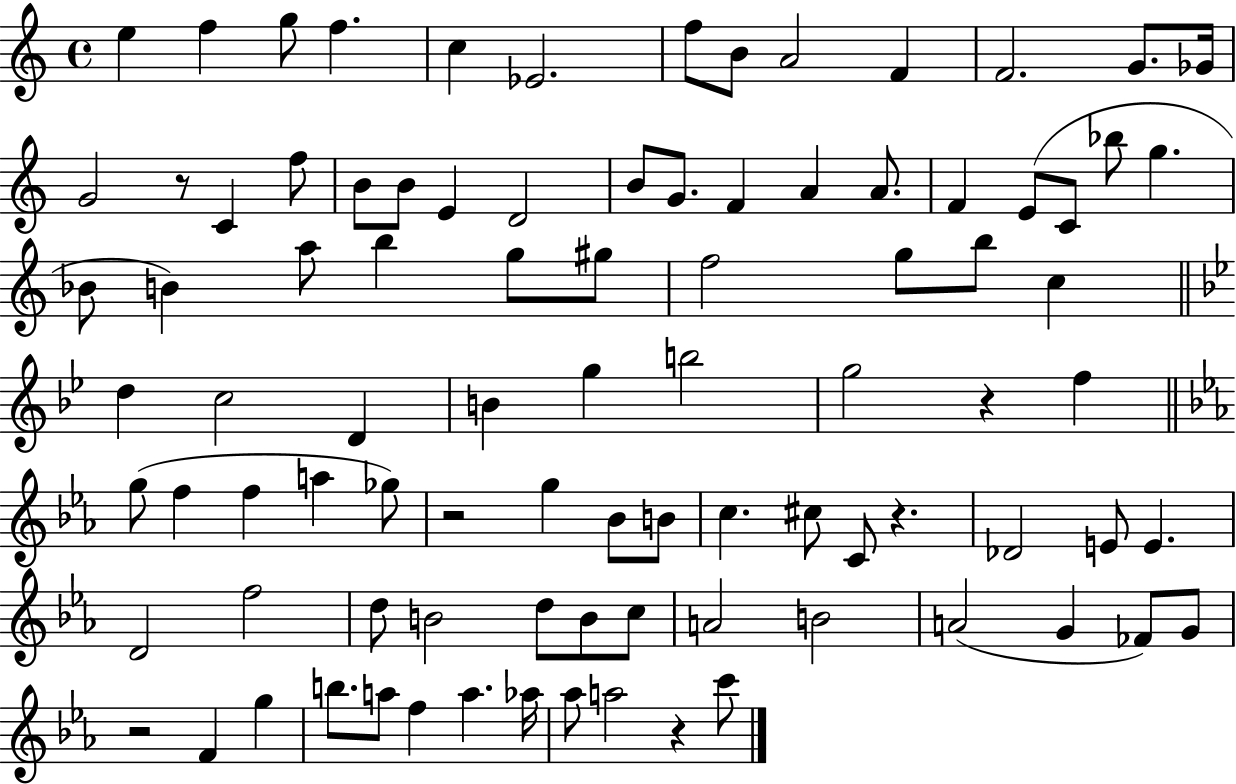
{
  \clef treble
  \time 4/4
  \defaultTimeSignature
  \key c \major
  e''4 f''4 g''8 f''4. | c''4 ees'2. | f''8 b'8 a'2 f'4 | f'2. g'8. ges'16 | \break g'2 r8 c'4 f''8 | b'8 b'8 e'4 d'2 | b'8 g'8. f'4 a'4 a'8. | f'4 e'8( c'8 bes''8 g''4. | \break bes'8 b'4) a''8 b''4 g''8 gis''8 | f''2 g''8 b''8 c''4 | \bar "||" \break \key g \minor d''4 c''2 d'4 | b'4 g''4 b''2 | g''2 r4 f''4 | \bar "||" \break \key ees \major g''8( f''4 f''4 a''4 ges''8) | r2 g''4 bes'8 b'8 | c''4. cis''8 c'8 r4. | des'2 e'8 e'4. | \break d'2 f''2 | d''8 b'2 d''8 b'8 c''8 | a'2 b'2 | a'2( g'4 fes'8) g'8 | \break r2 f'4 g''4 | b''8. a''8 f''4 a''4. aes''16 | aes''8 a''2 r4 c'''8 | \bar "|."
}